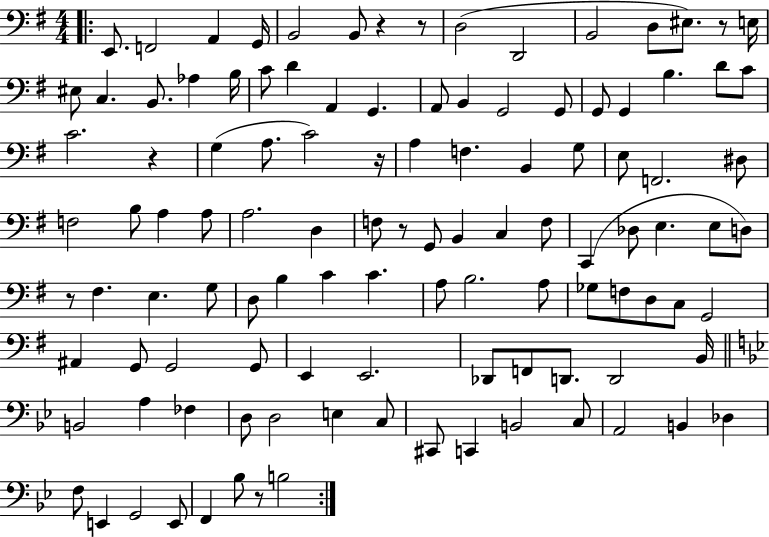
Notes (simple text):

E2/e. F2/h A2/q G2/s B2/h B2/e R/q R/e D3/h D2/h B2/h D3/e E#3/e. R/e E3/s E#3/e C3/q. B2/e. Ab3/q B3/s C4/e D4/q A2/q G2/q. A2/e B2/q G2/h G2/e G2/e G2/q B3/q. D4/e C4/e C4/h. R/q G3/q A3/e. C4/h R/s A3/q F3/q. B2/q G3/e E3/e F2/h. D#3/e F3/h B3/e A3/q A3/e A3/h. D3/q F3/e R/e G2/e B2/q C3/q F3/e C2/q Db3/e E3/q. E3/e D3/e R/e F#3/q. E3/q. G3/e D3/e B3/q C4/q C4/q. A3/e B3/h. A3/e Gb3/e F3/e D3/e C3/e G2/h A#2/q G2/e G2/h G2/e E2/q E2/h. Db2/e F2/e D2/e. D2/h B2/s B2/h A3/q Fb3/q D3/e D3/h E3/q C3/e C#2/e C2/q B2/h C3/e A2/h B2/q Db3/q F3/e E2/q G2/h E2/e F2/q Bb3/e R/e B3/h